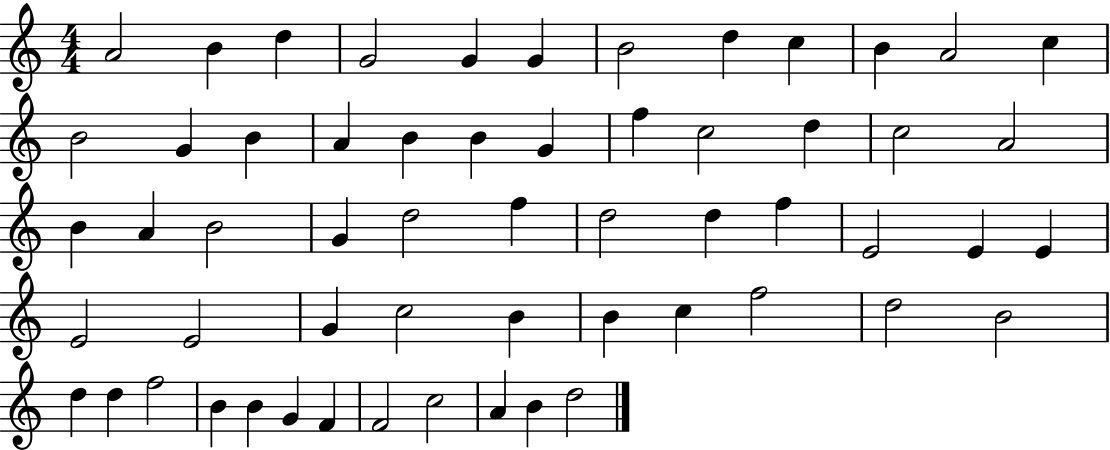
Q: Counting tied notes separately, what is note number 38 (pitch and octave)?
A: E4